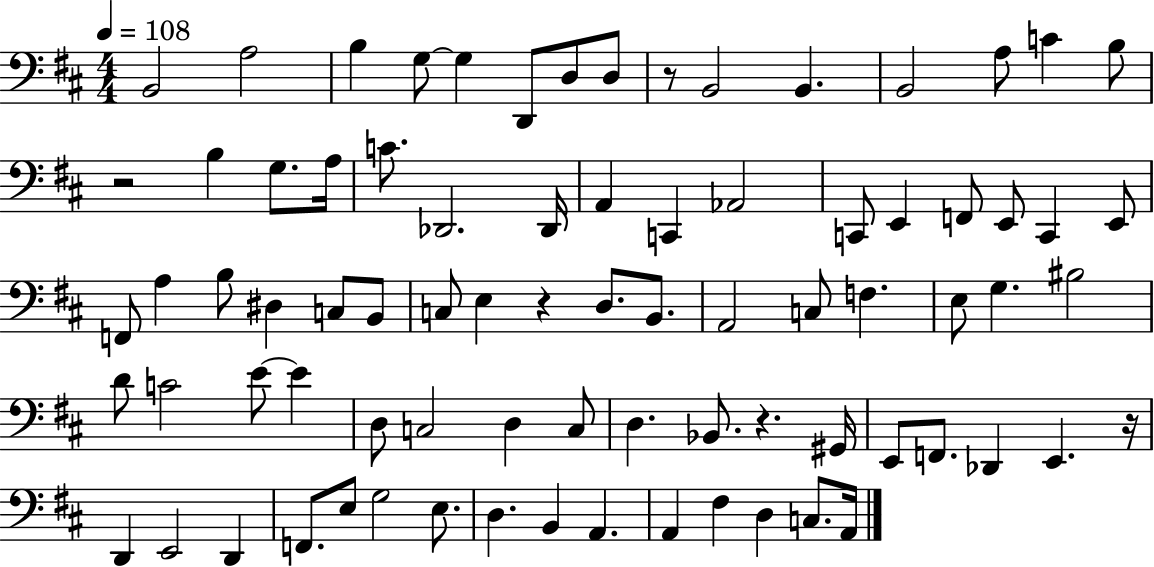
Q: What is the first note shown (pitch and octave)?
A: B2